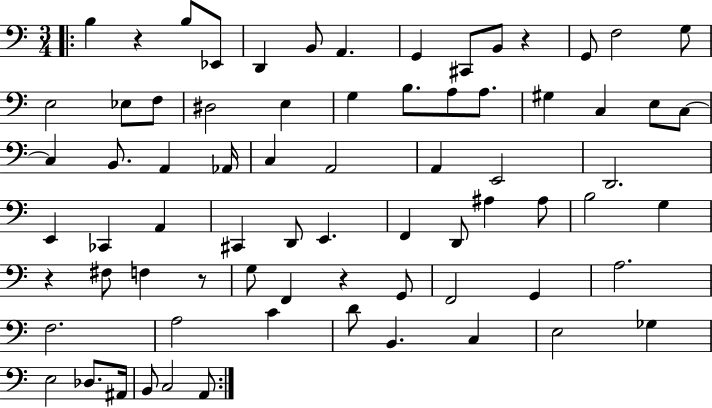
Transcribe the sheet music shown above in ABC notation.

X:1
T:
M:3/4
L:1/8
K:C clef=bass
|: B,2 z2 B, _E,, | D,,2 B,, A,,3 | G,,2 ^C,, B,, z2 | G,, F,4 G, |
E,4 _E, F, | ^D,4 E,2 | G,2 B,3/2 A, A,3/2 | ^G,2 C,2 E, C,- |
C,2 B,,3/2 A,,2 _A,,/2 | C,2 A,,4 | A,,2 E,,4 | D,,6 |
E,,2 _C,,2 A,,2 | ^C,,2 D,, E,,3 | F,,2 D,, ^A,2 ^A, | B,4 G,2 |
z2 ^F, =F,2 z | G, F,,2 z2 G,, | F,,4 G,,2 | A,6 |
F,6 | A,4 C2 | D B,,3 C,2 | E,4 _G,2 |
E,4 _D,3/2 ^A,,/2 | B,, C,4 A,, :|